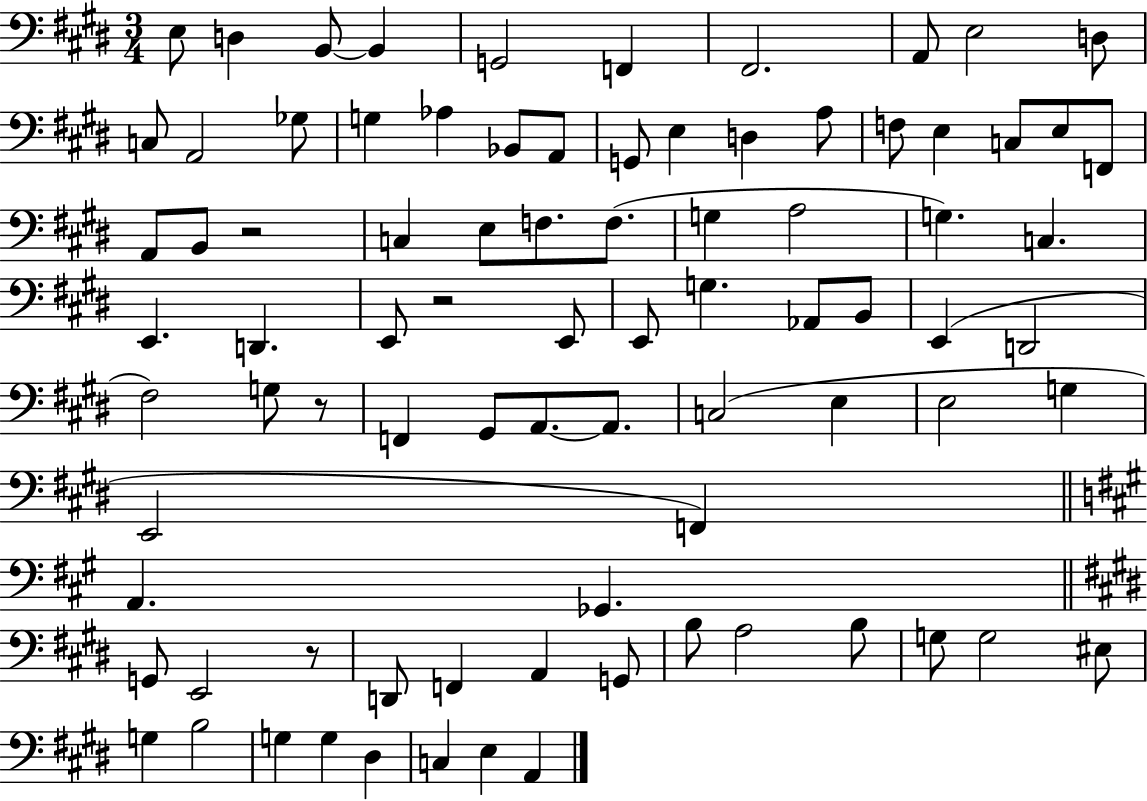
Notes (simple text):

E3/e D3/q B2/e B2/q G2/h F2/q F#2/h. A2/e E3/h D3/e C3/e A2/h Gb3/e G3/q Ab3/q Bb2/e A2/e G2/e E3/q D3/q A3/e F3/e E3/q C3/e E3/e F2/e A2/e B2/e R/h C3/q E3/e F3/e. F3/e. G3/q A3/h G3/q. C3/q. E2/q. D2/q. E2/e R/h E2/e E2/e G3/q. Ab2/e B2/e E2/q D2/h F#3/h G3/e R/e F2/q G#2/e A2/e. A2/e. C3/h E3/q E3/h G3/q E2/h F2/q A2/q. Gb2/q. G2/e E2/h R/e D2/e F2/q A2/q G2/e B3/e A3/h B3/e G3/e G3/h E#3/e G3/q B3/h G3/q G3/q D#3/q C3/q E3/q A2/q